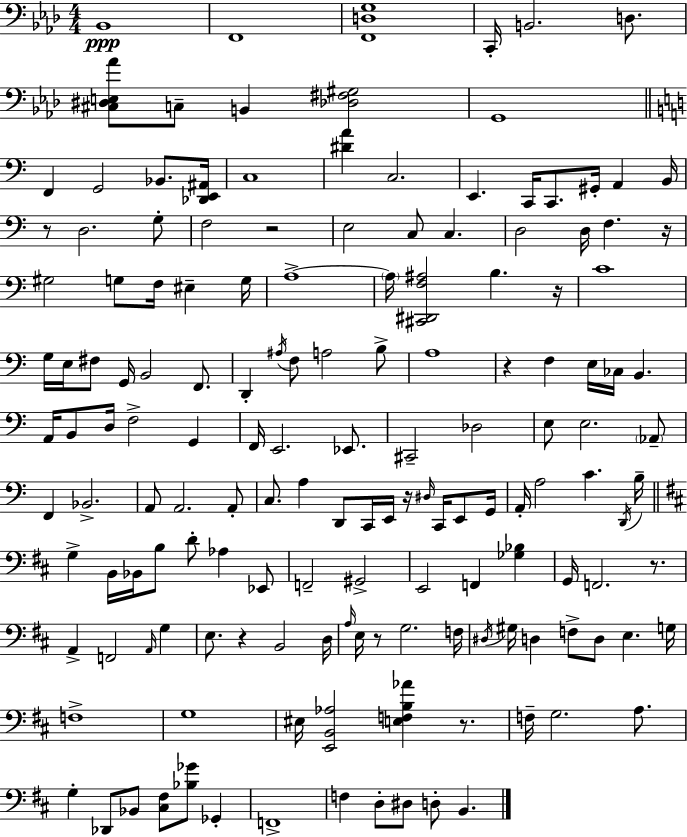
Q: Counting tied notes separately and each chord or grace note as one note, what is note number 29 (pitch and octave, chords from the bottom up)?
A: C3